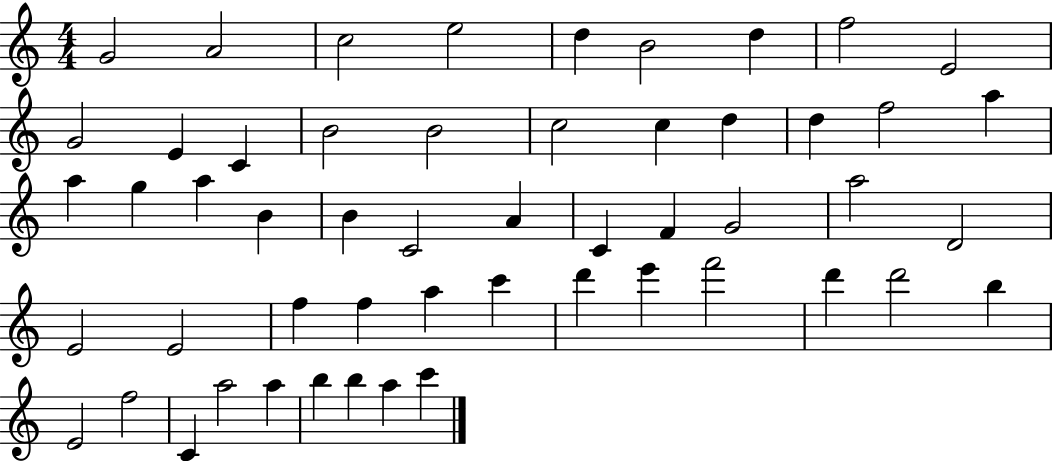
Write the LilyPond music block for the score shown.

{
  \clef treble
  \numericTimeSignature
  \time 4/4
  \key c \major
  g'2 a'2 | c''2 e''2 | d''4 b'2 d''4 | f''2 e'2 | \break g'2 e'4 c'4 | b'2 b'2 | c''2 c''4 d''4 | d''4 f''2 a''4 | \break a''4 g''4 a''4 b'4 | b'4 c'2 a'4 | c'4 f'4 g'2 | a''2 d'2 | \break e'2 e'2 | f''4 f''4 a''4 c'''4 | d'''4 e'''4 f'''2 | d'''4 d'''2 b''4 | \break e'2 f''2 | c'4 a''2 a''4 | b''4 b''4 a''4 c'''4 | \bar "|."
}